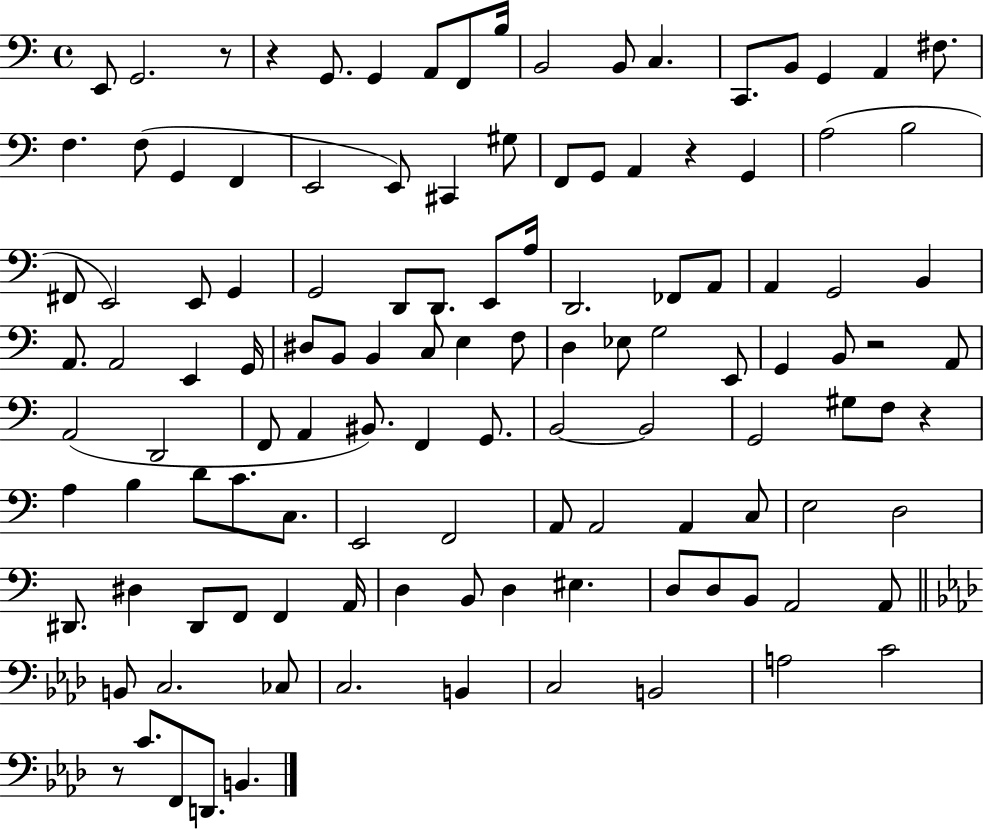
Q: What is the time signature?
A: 4/4